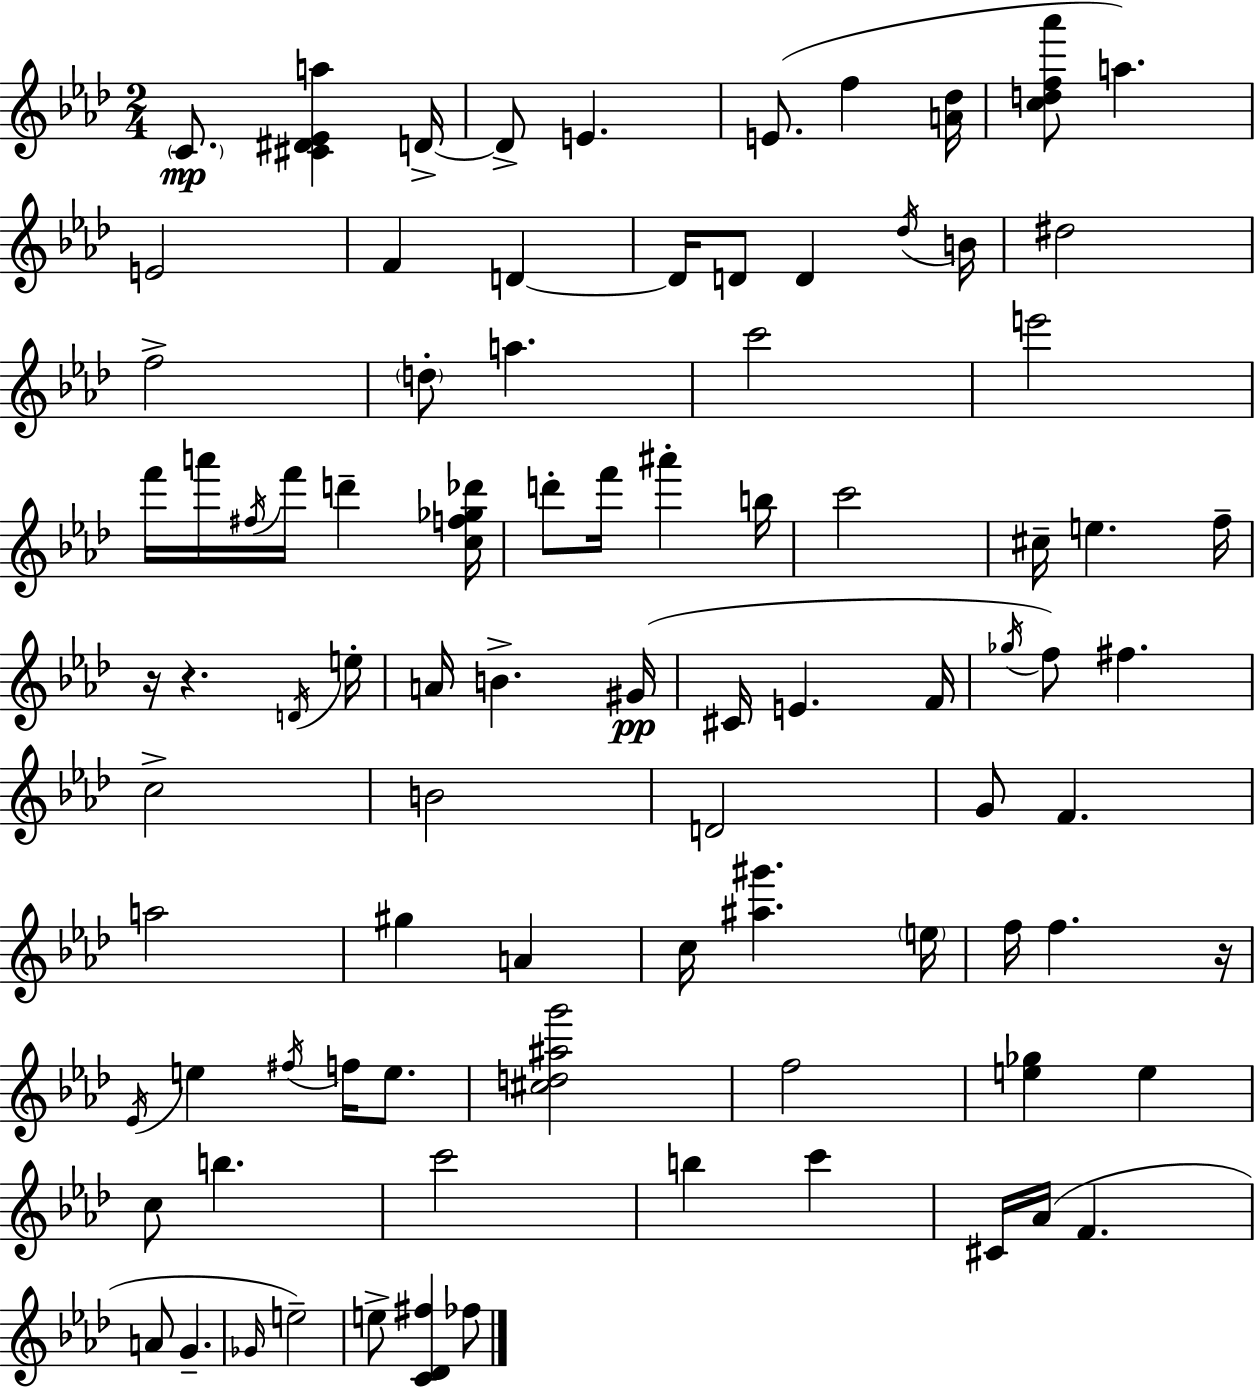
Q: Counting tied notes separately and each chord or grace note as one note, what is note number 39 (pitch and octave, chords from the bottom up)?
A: D4